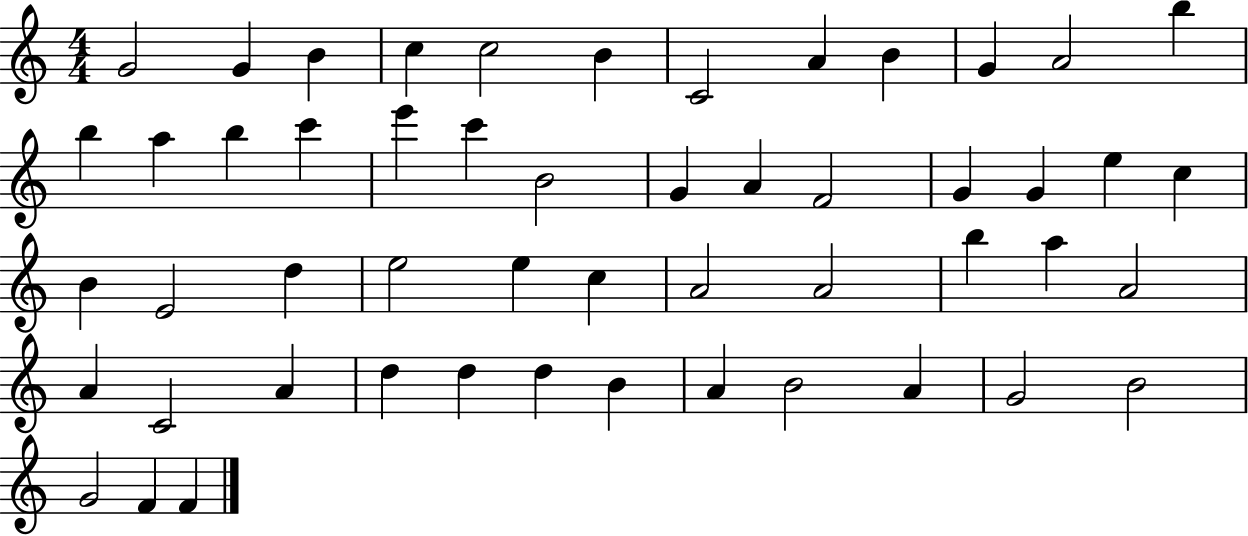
G4/h G4/q B4/q C5/q C5/h B4/q C4/h A4/q B4/q G4/q A4/h B5/q B5/q A5/q B5/q C6/q E6/q C6/q B4/h G4/q A4/q F4/h G4/q G4/q E5/q C5/q B4/q E4/h D5/q E5/h E5/q C5/q A4/h A4/h B5/q A5/q A4/h A4/q C4/h A4/q D5/q D5/q D5/q B4/q A4/q B4/h A4/q G4/h B4/h G4/h F4/q F4/q